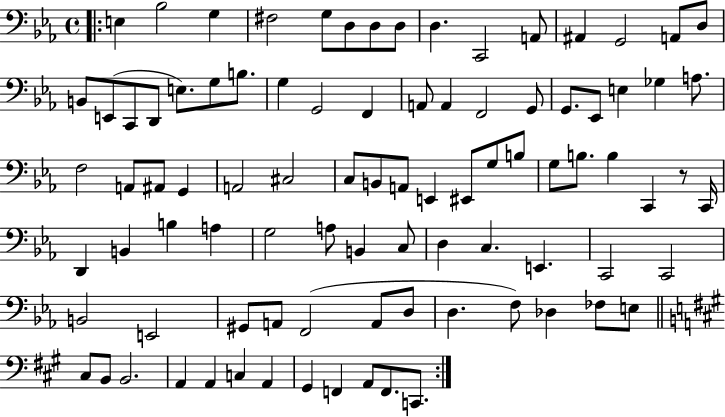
E3/q Bb3/h G3/q F#3/h G3/e D3/e D3/e D3/e D3/q. C2/h A2/e A#2/q G2/h A2/e D3/e B2/e E2/e C2/e D2/e E3/e. G3/e B3/e. G3/q G2/h F2/q A2/e A2/q F2/h G2/e G2/e. Eb2/e E3/q Gb3/q A3/e. F3/h A2/e A#2/e G2/q A2/h C#3/h C3/e B2/e A2/e E2/q E#2/e G3/e B3/e G3/e B3/e. B3/q C2/q R/e C2/s D2/q B2/q B3/q A3/q G3/h A3/e B2/q C3/e D3/q C3/q. E2/q. C2/h C2/h B2/h E2/h G#2/e A2/e F2/h A2/e D3/e D3/q. F3/e Db3/q Fb3/e E3/e C#3/e B2/e B2/h. A2/q A2/q C3/q A2/q G#2/q F2/q A2/e F2/e. C2/e.